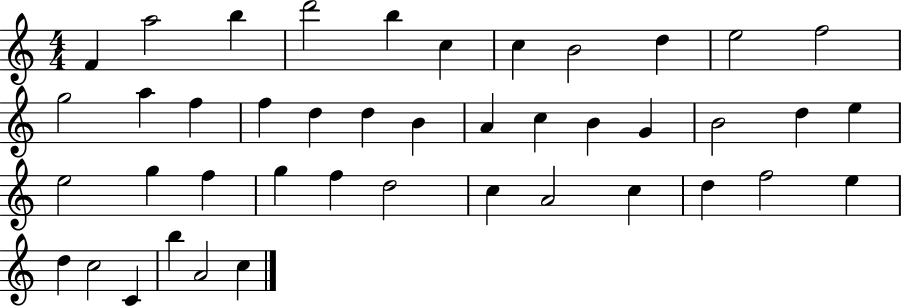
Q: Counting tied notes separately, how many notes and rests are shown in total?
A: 43